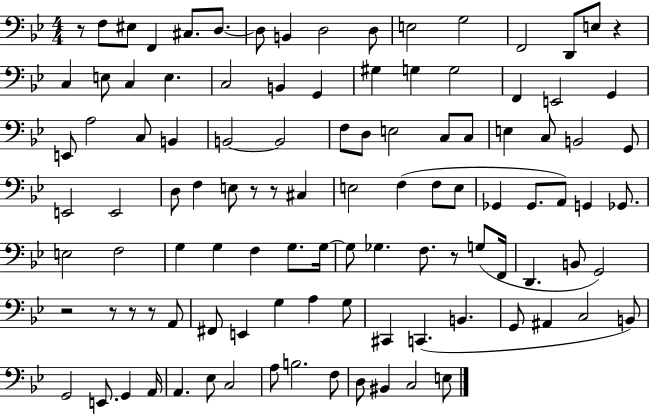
{
  \clef bass
  \numericTimeSignature
  \time 4/4
  \key bes \major
  r8 f8 eis8 f,4 cis8. d8.~ | d8 b,4 d2 d8 | e2 g2 | f,2 d,8 e8 r4 | \break c4 e8 c4 e4. | c2 b,4 g,4 | gis4 g4 g2 | f,4 e,2 g,4 | \break e,8 a2 c8 b,4 | b,2~ b,2 | f8 d8 e2 c8 c8 | e4 c8 b,2 g,8 | \break e,2 e,2 | d8 f4 e8 r8 r8 cis4 | e2 f4( f8 e8 | ges,4 ges,8. a,8) g,4 ges,8. | \break e2 f2 | g4 g4 f4 g8. g16~ | g8 ges4. f8. r8 g8( f,16 | d,4. b,8 g,2) | \break r2 r8 r8 r8 a,8 | fis,8 e,4 g4 a4 g8 | cis,4 c,4.( b,4. | g,8 ais,4 c2 b,8) | \break g,2 e,8. g,4 a,16 | a,4. ees8 c2 | a8 b2. f8 | d8 bis,4 c2 e8 | \break \bar "|."
}